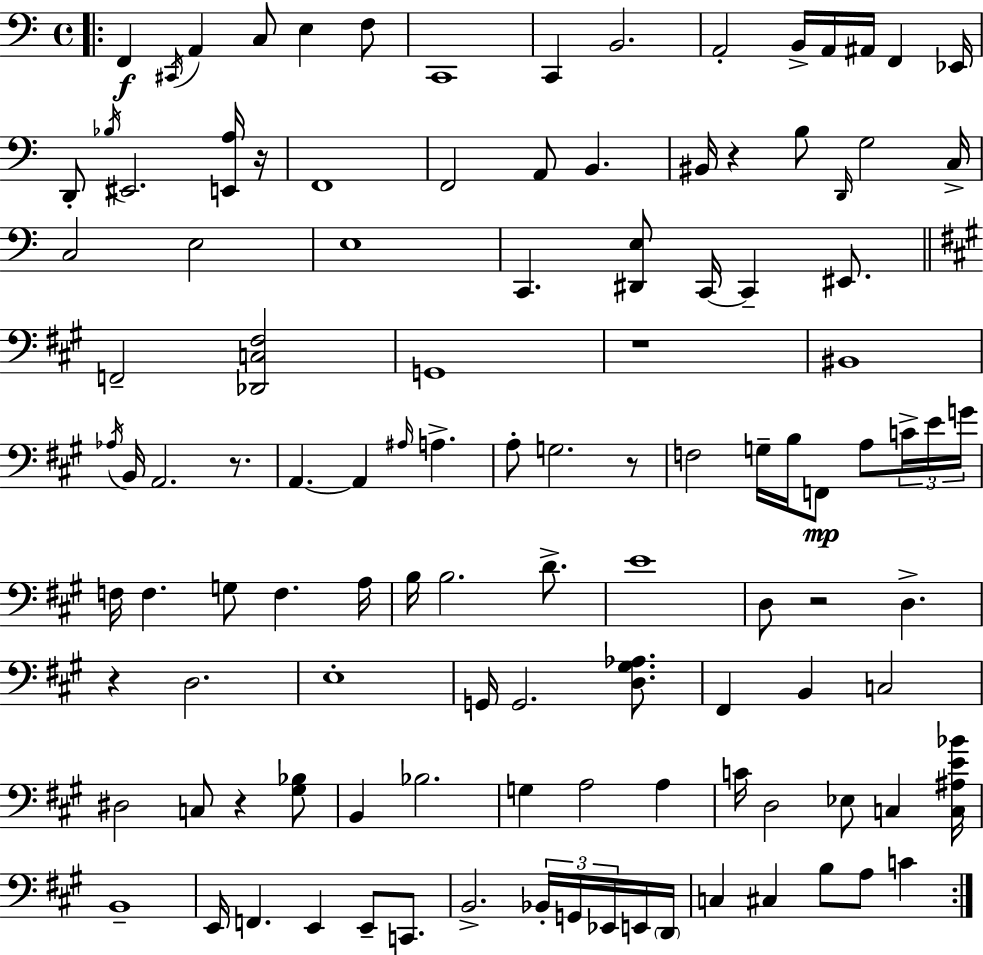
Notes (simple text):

F2/q {C#2/s} A2/q C3/e E3/q F3/e C2/w C2/q B2/h. A2/h B2/s A2/s A#2/s F2/q Eb2/s D2/e {Bb3/s} E#2/h. [E2,A3]/s R/s F2/w F2/h A2/e B2/q. B#2/s R/q B3/e {D2/s} G3/h C3/s C3/h E3/h E3/w C2/q. [D#2,E3]/e C2/s C2/q E#2/e. F2/h [Db2,C3,F#3]/h G2/w R/w B#2/w {Ab3/s} B2/s A2/h. R/e. A2/q. A2/q {A#3/s} A3/q. A3/e G3/h. R/e F3/h G3/s B3/s F2/e A3/e 3(C4/s E4/s G4/s) F3/s F3/q. G3/e F3/q. A3/s B3/s B3/h. D4/e. E4/w D3/e R/h D3/q. R/q D3/h. E3/w G2/s G2/h. [D3,G#3,Ab3]/e. F#2/q B2/q C3/h D#3/h C3/e R/q [G#3,Bb3]/e B2/q Bb3/h. G3/q A3/h A3/q C4/s D3/h Eb3/e C3/q [C3,A#3,E4,Bb4]/s B2/w E2/s F2/q. E2/q E2/e C2/e. B2/h. 3(Bb2/s G2/s Eb2/s) E2/s D2/s C3/q C#3/q B3/e A3/e C4/q